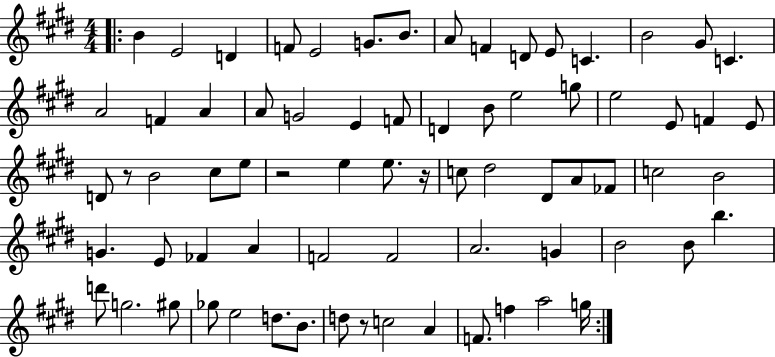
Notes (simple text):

B4/q E4/h D4/q F4/e E4/h G4/e. B4/e. A4/e F4/q D4/e E4/e C4/q. B4/h G#4/e C4/q. A4/h F4/q A4/q A4/e G4/h E4/q F4/e D4/q B4/e E5/h G5/e E5/h E4/e F4/q E4/e D4/e R/e B4/h C#5/e E5/e R/h E5/q E5/e. R/s C5/e D#5/h D#4/e A4/e Fb4/e C5/h B4/h G4/q. E4/e Fb4/q A4/q F4/h F4/h A4/h. G4/q B4/h B4/e B5/q. D6/e G5/h. G#5/e Gb5/e E5/h D5/e. B4/e. D5/e R/e C5/h A4/q F4/e. F5/q A5/h G5/s